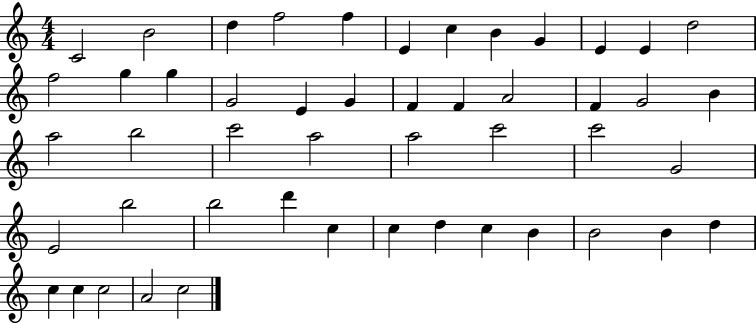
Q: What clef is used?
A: treble